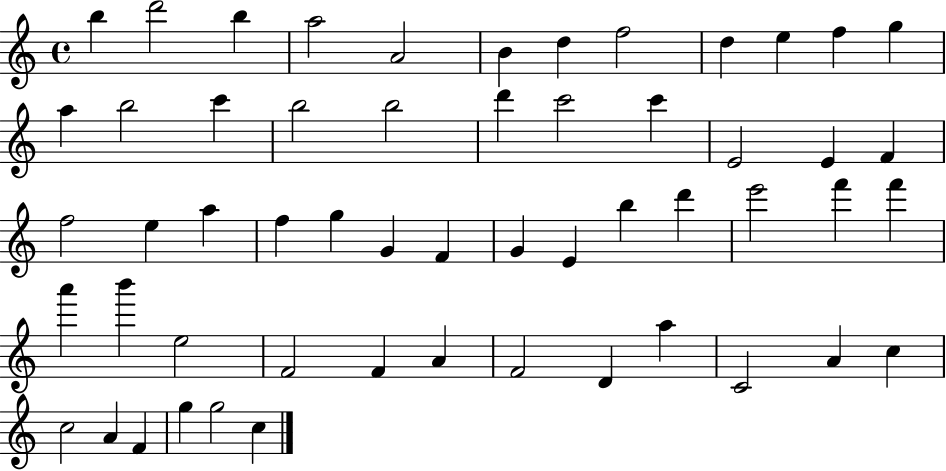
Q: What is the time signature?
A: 4/4